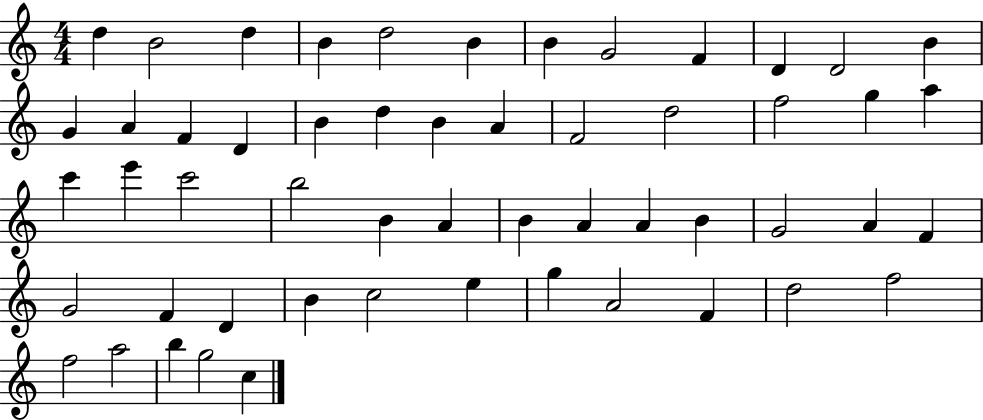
D5/q B4/h D5/q B4/q D5/h B4/q B4/q G4/h F4/q D4/q D4/h B4/q G4/q A4/q F4/q D4/q B4/q D5/q B4/q A4/q F4/h D5/h F5/h G5/q A5/q C6/q E6/q C6/h B5/h B4/q A4/q B4/q A4/q A4/q B4/q G4/h A4/q F4/q G4/h F4/q D4/q B4/q C5/h E5/q G5/q A4/h F4/q D5/h F5/h F5/h A5/h B5/q G5/h C5/q